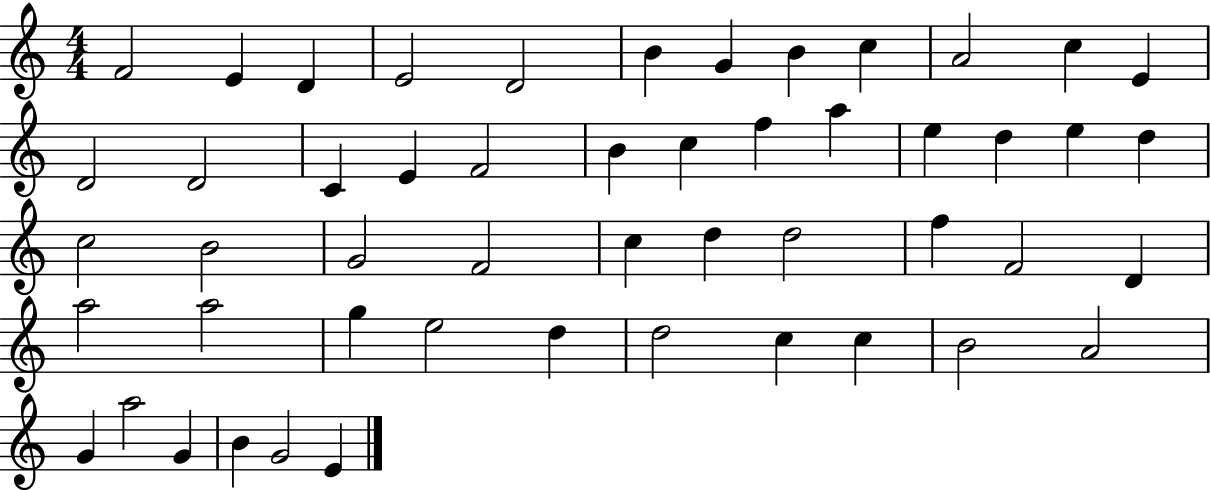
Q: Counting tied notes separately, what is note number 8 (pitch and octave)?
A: B4